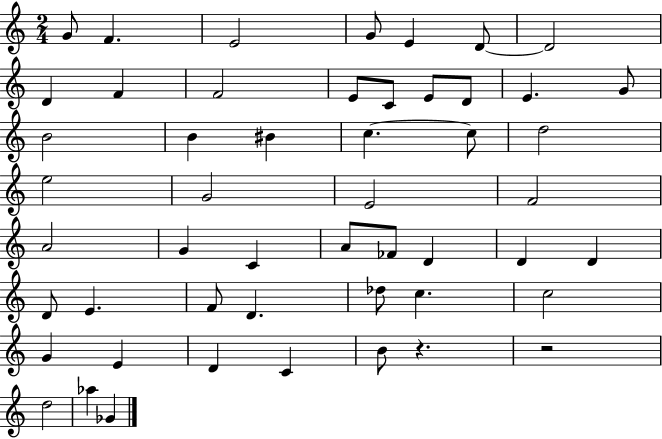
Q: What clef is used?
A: treble